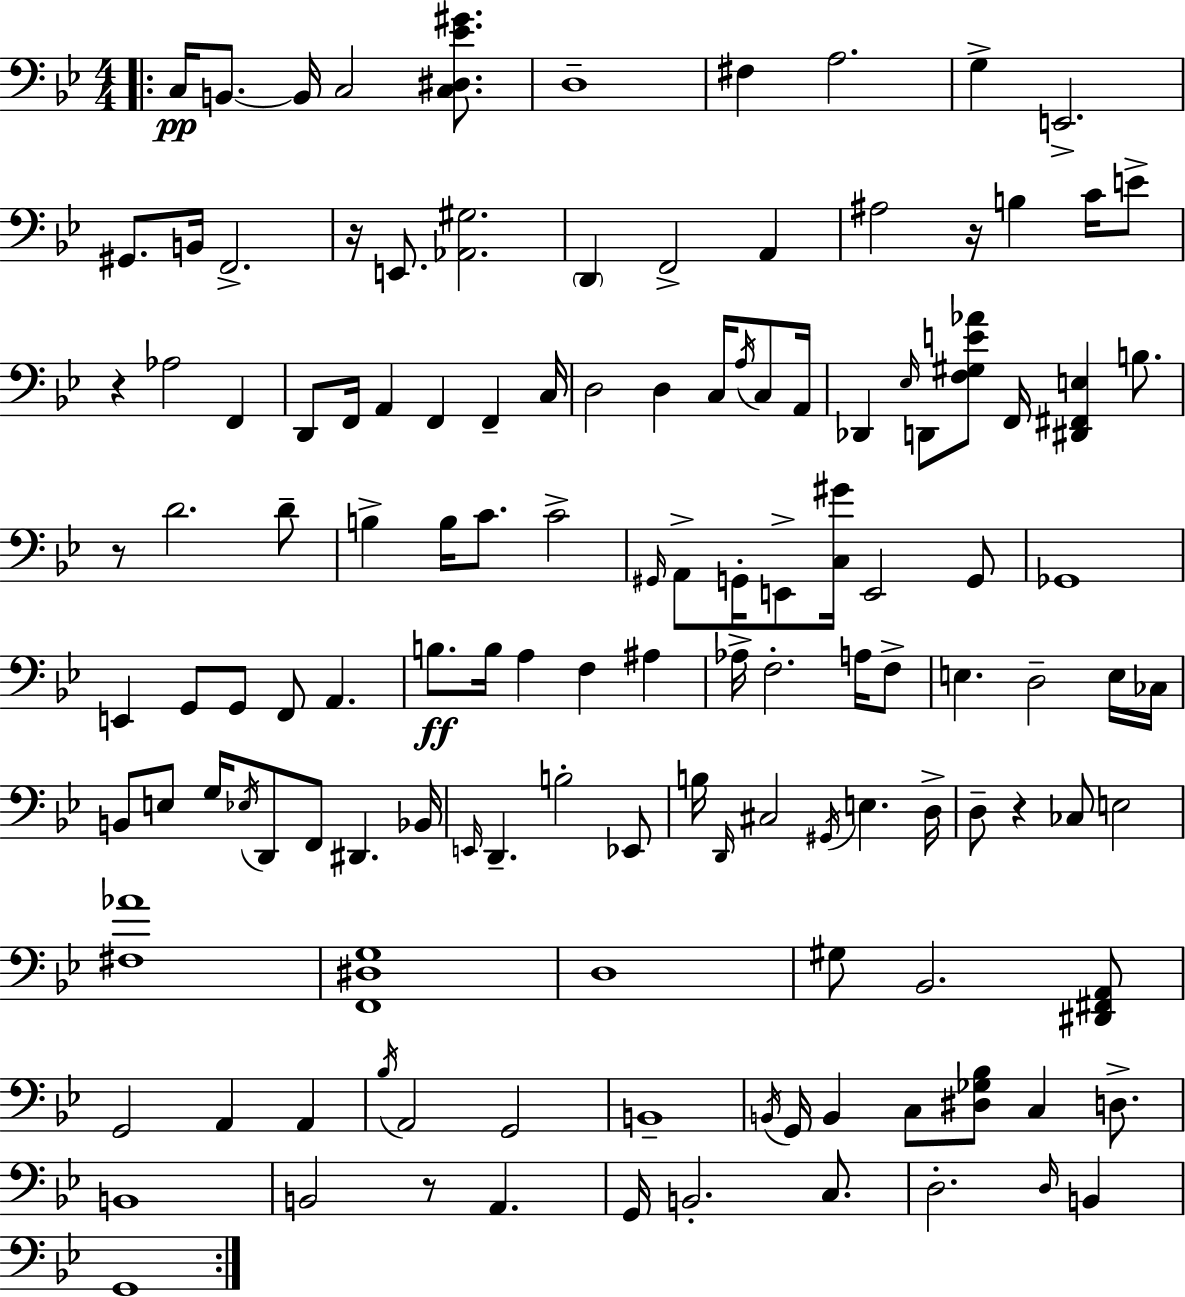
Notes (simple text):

C3/s B2/e. B2/s C3/h [C3,D#3,Eb4,G#4]/e. D3/w F#3/q A3/h. G3/q E2/h. G#2/e. B2/s F2/h. R/s E2/e. [Ab2,G#3]/h. D2/q F2/h A2/q A#3/h R/s B3/q C4/s E4/e R/q Ab3/h F2/q D2/e F2/s A2/q F2/q F2/q C3/s D3/h D3/q C3/s {A3/s} C3/e A2/s Db2/q {Eb3/s} D2/e [F3,G#3,E4,Ab4]/e F2/s [D#2,F#2,E3]/q B3/e. R/e D4/h. D4/e B3/q B3/s C4/e. C4/h {G#2/s} A2/e G2/s E2/e [C3,G#4]/s E2/h G2/e Gb2/w E2/q G2/e G2/e F2/e A2/q. B3/e. B3/s A3/q F3/q A#3/q Ab3/s F3/h. A3/s F3/e E3/q. D3/h E3/s Cb3/s B2/e E3/e G3/s {Eb3/s} D2/e F2/e D#2/q. Bb2/s {E2/s} D2/q. B3/h Eb2/e B3/s {D2/s} C#3/h {G#2/s} E3/q. D3/s D3/e R/q Cb3/e E3/h [F#3,Ab4]/w [F2,D#3,G3]/w D3/w G#3/e Bb2/h. [D#2,F#2,A2]/e G2/h A2/q A2/q {Bb3/s} A2/h G2/h B2/w {B2/s} G2/s B2/q C3/e [D#3,Gb3,Bb3]/e C3/q D3/e. B2/w B2/h R/e A2/q. G2/s B2/h. C3/e. D3/h. {D3/s} B2/q G2/w